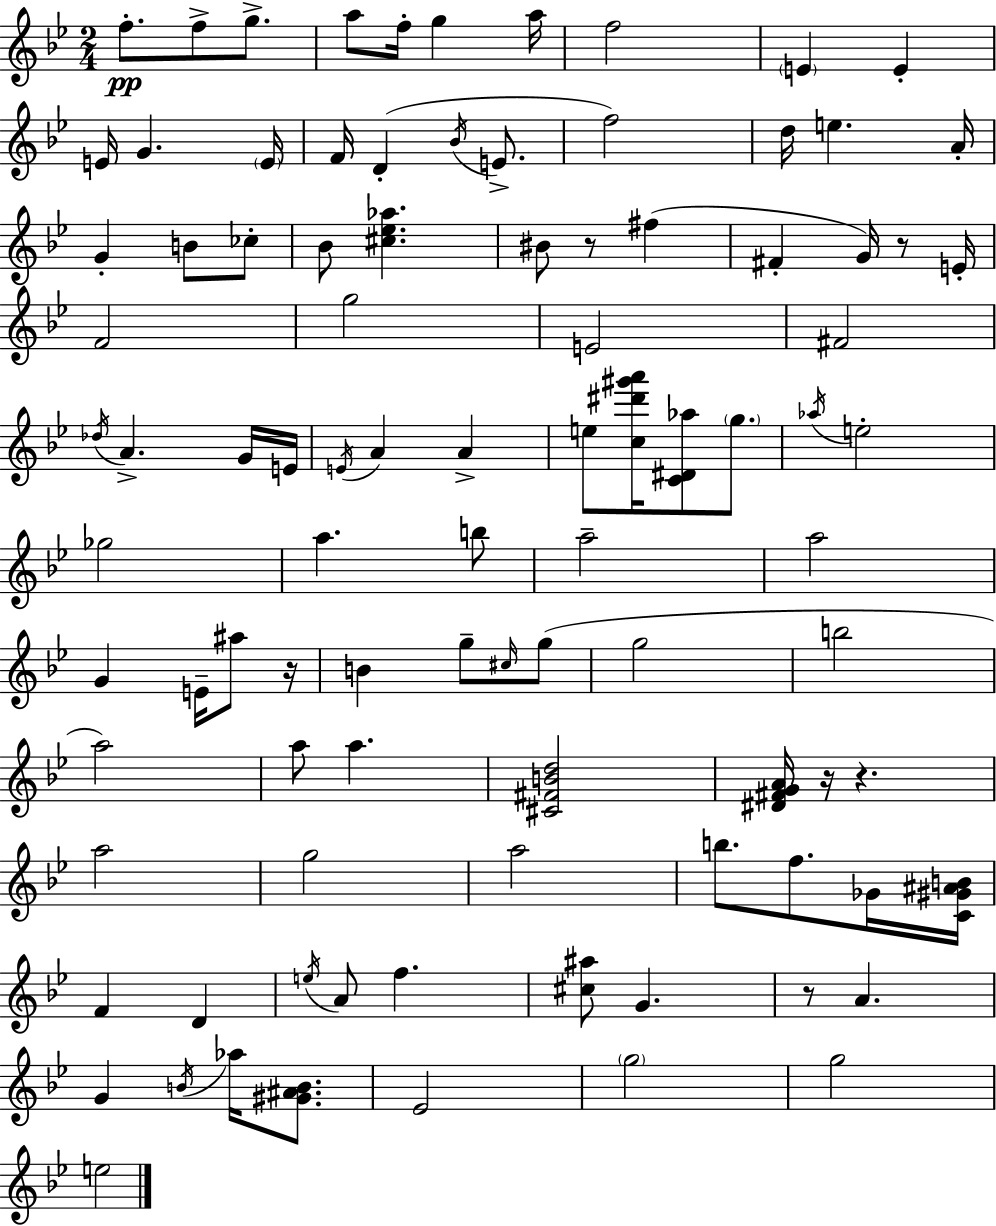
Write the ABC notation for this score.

X:1
T:
M:2/4
L:1/8
K:Bb
!pp!.f3/2 !accent!f !accent!g3/2 | a .f/2 g2 a/2 | f4 | =E2 .=E2 |
=E/2 G3 =E/2 | F/2 (.D2 {/B/2} !accent!=E3/2 | f4) | d/2 =e3 .A/2 |
.G2 =B ._c | B [^ce_a]3 | ^B z (^f2 | .^F2 G/2) z .=E/2 |
F4 | g4 | =E4 | ^F4 |
{/_d/2} !accent!A3 G/2 =E/2 | {/=E/2} A2 !accent!A2 | =e [c^d'^g'a']/2 [C^D_a] =g3/2 | {/_a/2} .=e4 |
_g4 | a3 =b | !tenuto!a4 | a4 |
G2 !tenuto!=E/2 ^a z/2 | =B2 !tenuto!g {^c/2} (g | g4 | =b4 |
a4) | a a3 | [^C^F=Bd]4 | [^D^FGA]/2 z/2 z3 |
a4 | g4 | a4 | =b3/2 f3/2 _G/2 [C^G^A=B]/2 |
F2 D2 | {/=e/2} A f3 | [^c^a] G3 | z A3 |
G2 {/=B/2} _a/2 [^G^A=B]3/2 | E4 | g4 | g4 |
=e4 |]